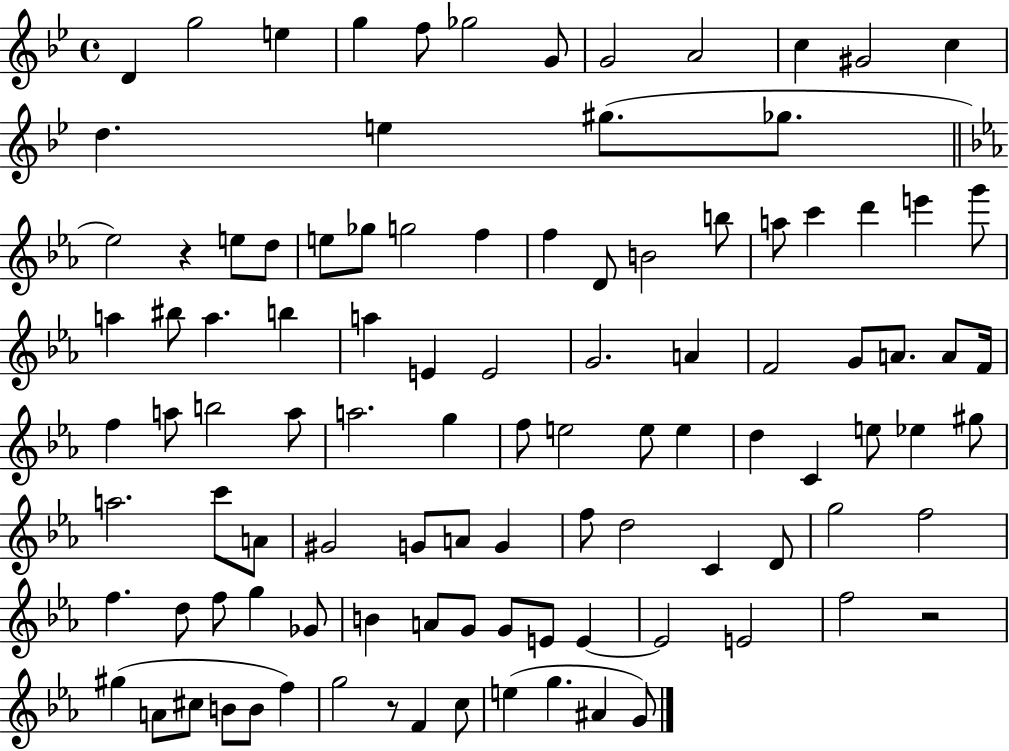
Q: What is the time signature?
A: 4/4